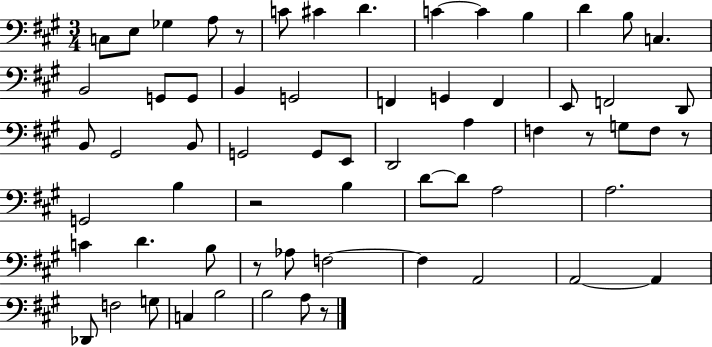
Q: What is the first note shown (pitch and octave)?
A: C3